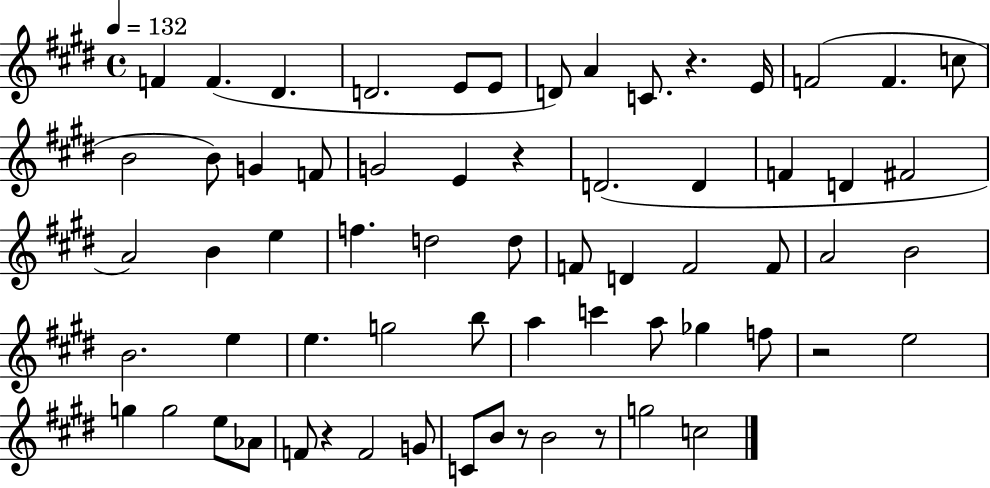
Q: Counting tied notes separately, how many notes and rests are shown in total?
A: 65